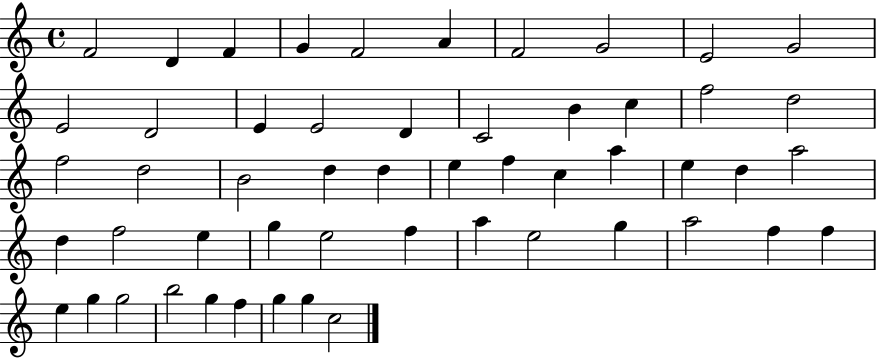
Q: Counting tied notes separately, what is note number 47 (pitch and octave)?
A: G5